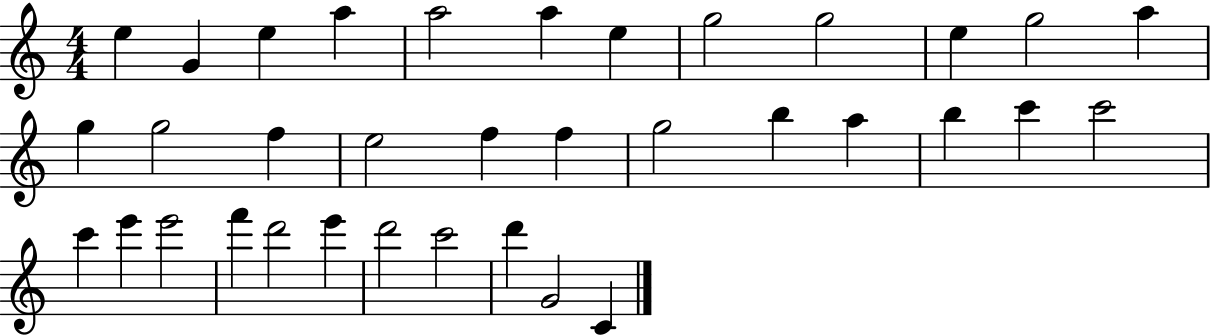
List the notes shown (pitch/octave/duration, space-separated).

E5/q G4/q E5/q A5/q A5/h A5/q E5/q G5/h G5/h E5/q G5/h A5/q G5/q G5/h F5/q E5/h F5/q F5/q G5/h B5/q A5/q B5/q C6/q C6/h C6/q E6/q E6/h F6/q D6/h E6/q D6/h C6/h D6/q G4/h C4/q